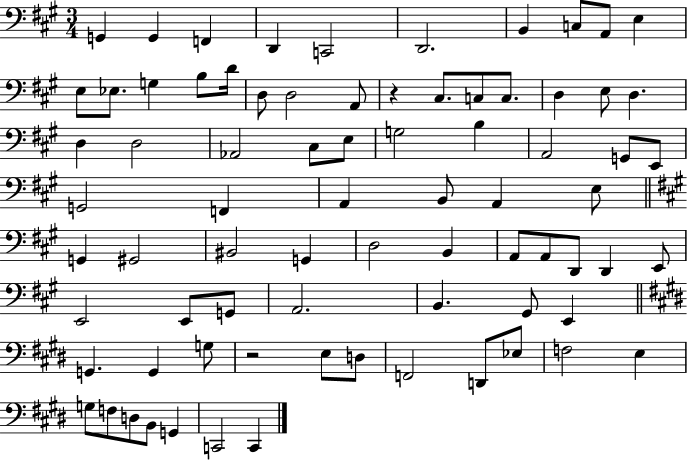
{
  \clef bass
  \numericTimeSignature
  \time 3/4
  \key a \major
  g,4 g,4 f,4 | d,4 c,2 | d,2. | b,4 c8 a,8 e4 | \break e8 ees8. g4 b8 d'16 | d8 d2 a,8 | r4 cis8. c8 c8. | d4 e8 d4. | \break d4 d2 | aes,2 cis8 e8 | g2 b4 | a,2 g,8 e,8 | \break g,2 f,4 | a,4 b,8 a,4 e8 | \bar "||" \break \key a \major g,4 gis,2 | bis,2 g,4 | d2 b,4 | a,8 a,8 d,8 d,4 e,8 | \break e,2 e,8 g,8 | a,2. | b,4. gis,8 e,4 | \bar "||" \break \key e \major g,4. g,4 g8 | r2 e8 d8 | f,2 d,8 ees8 | f2 e4 | \break g8 f8 d8 b,8 g,4 | c,2 c,4 | \bar "|."
}